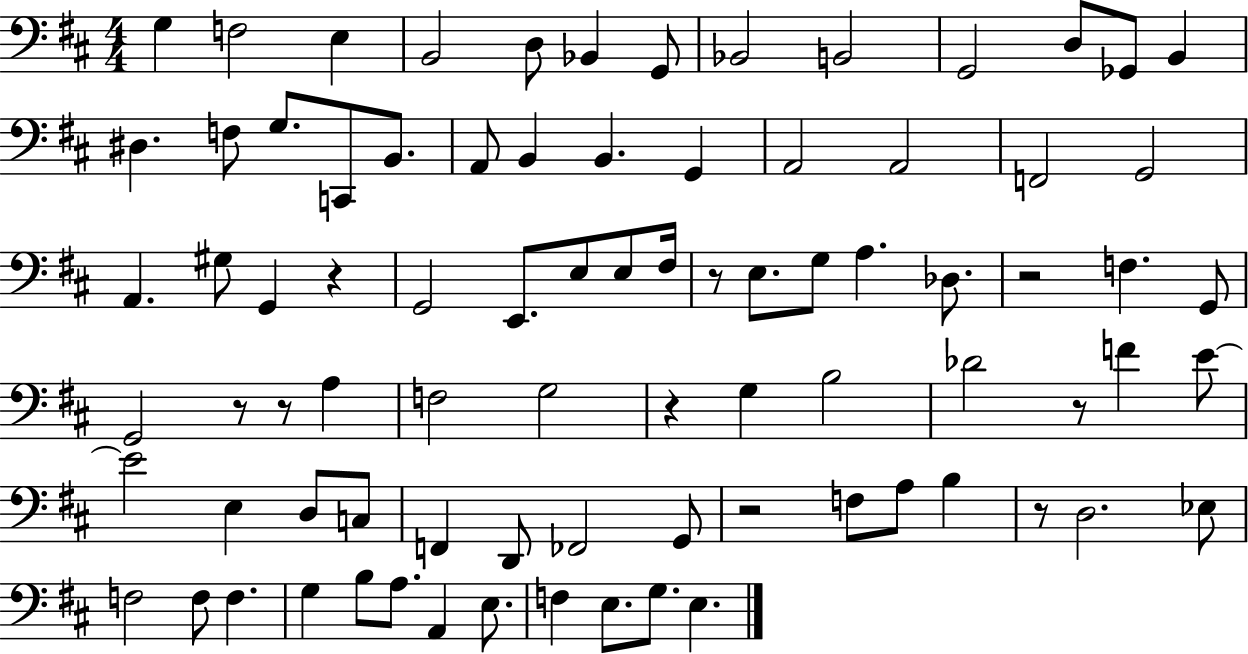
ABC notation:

X:1
T:
M:4/4
L:1/8
K:D clef=bass
G,2 =F,4 E,2 | B,,4 D, _B,,2 G,, | _B,,4 =B,,4 | G,,4 D, _G,, B,,2 |
^D,3 =F, G,3/2 =C,, B,,3/2 | A,, B,,2 B,,3 G,,2 | A,,4 A,,4 | =F,,4 G,,4 |
A,,3 ^G, =G,,2 z2 | G,,4 E,,3/2 E, E, F,/2 | z E,3/2 G, A,3 _D,3/2 | z4 =F,3 G,, |
G,,4 z z A,2 | =F,4 G,4 | z2 G,2 B,4 | _D4 z =F2 E- |
E4 E,2 D, =C, | =F,,2 D,, _F,,4 G,, | z4 =F, A, B,2 | z D,6 _E, |
=F,4 =F, =F,3 | G,2 B, A,3/2 A,,2 E,3/2 | =F,2 E,3/2 G,3/2 E,3 |]